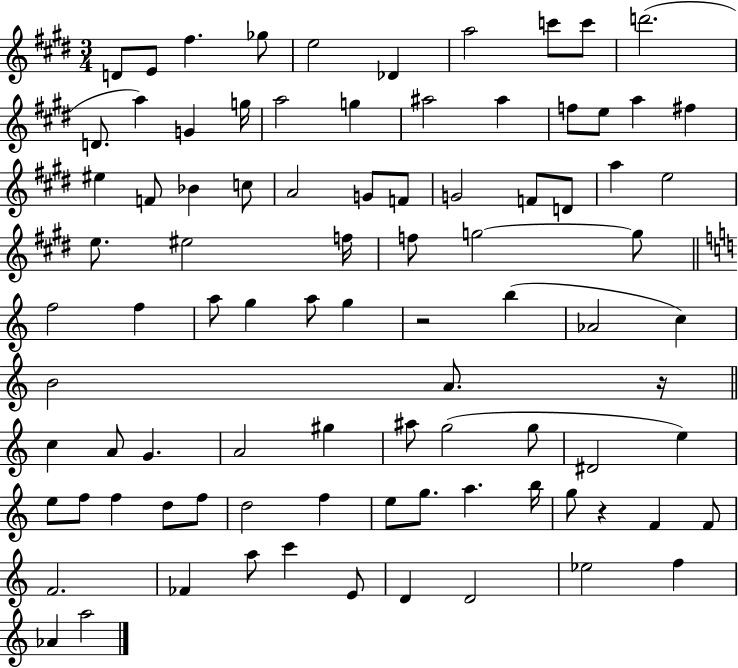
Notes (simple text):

D4/e E4/e F#5/q. Gb5/e E5/h Db4/q A5/h C6/e C6/e D6/h. D4/e. A5/q G4/q G5/s A5/h G5/q A#5/h A#5/q F5/e E5/e A5/q F#5/q E#5/q F4/e Bb4/q C5/e A4/h G4/e F4/e G4/h F4/e D4/e A5/q E5/h E5/e. E#5/h F5/s F5/e G5/h G5/e F5/h F5/q A5/e G5/q A5/e G5/q R/h B5/q Ab4/h C5/q B4/h A4/e. R/s C5/q A4/e G4/q. A4/h G#5/q A#5/e G5/h G5/e D#4/h E5/q E5/e F5/e F5/q D5/e F5/e D5/h F5/q E5/e G5/e. A5/q. B5/s G5/e R/q F4/q F4/e F4/h. Fb4/q A5/e C6/q E4/e D4/q D4/h Eb5/h F5/q Ab4/q A5/h